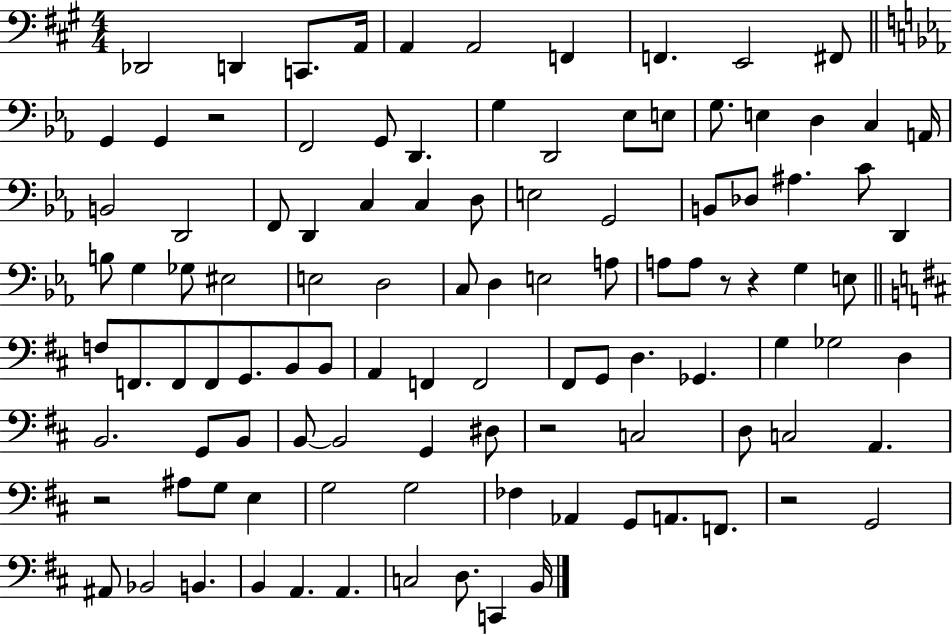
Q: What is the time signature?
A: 4/4